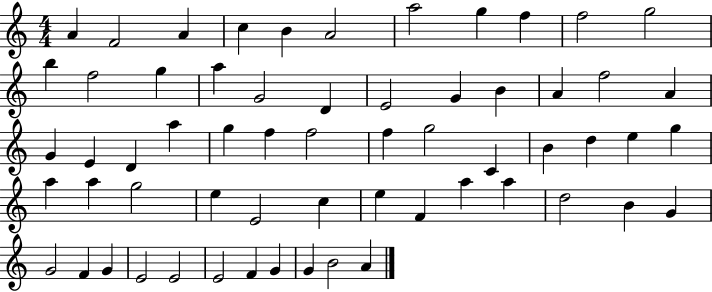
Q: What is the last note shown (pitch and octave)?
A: A4